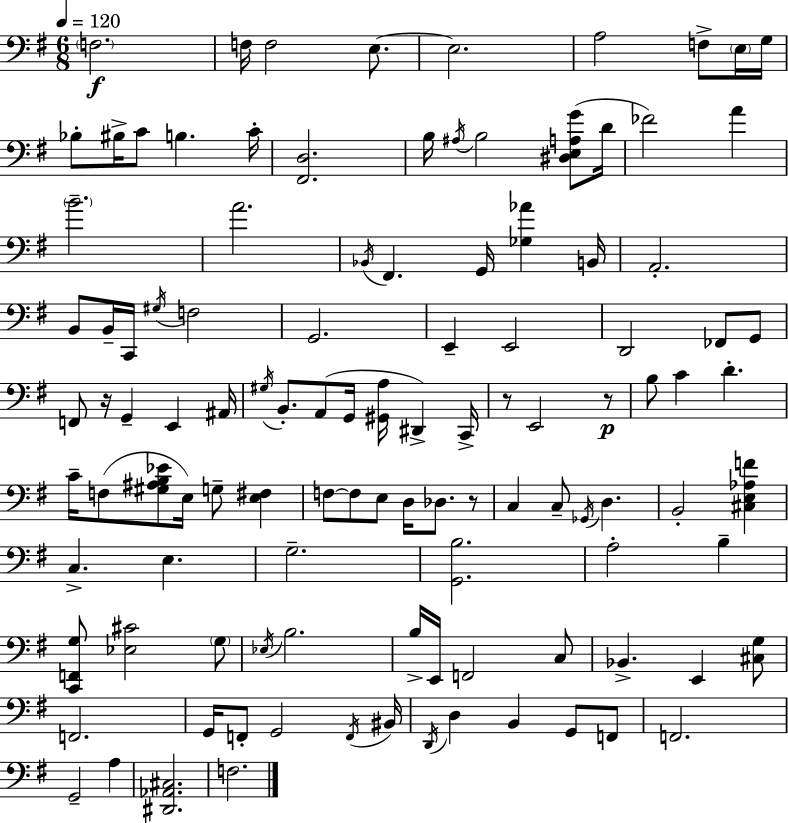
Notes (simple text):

F3/h. F3/s F3/h E3/e. E3/h. A3/h F3/e E3/s G3/s Bb3/e B#3/s C4/e B3/q. C4/s [F#2,D3]/h. B3/s {A#3/s} B3/h [D#3,E3,A3,G4]/e D4/s Fb4/h A4/q B4/h. A4/h. {Bb2/s} F#2/q. G2/s [Gb3,Ab4]/q B2/s A2/h. B2/e B2/s C2/s {G#3/s} F3/h G2/h. E2/q E2/h D2/h Fb2/e G2/e F2/e R/s G2/q E2/q A#2/s {G#3/s} B2/e. A2/e G2/s [G#2,A3]/s D#2/q C2/s R/e E2/h R/e B3/e C4/q D4/q. C4/s F3/e [G#3,A#3,B3,Eb4]/e E3/s G3/e [E3,F#3]/q F3/e F3/e E3/e D3/s Db3/e. R/e C3/q C3/e {Gb2/s} D3/q. B2/h [C#3,E3,Ab3,F4]/q C3/q. E3/q. G3/h. [G2,B3]/h. A3/h B3/q [C2,F2,G3]/e [Eb3,C#4]/h G3/e {Eb3/s} B3/h. B3/s E2/s F2/h C3/e Bb2/q. E2/q [C#3,G3]/e F2/h. G2/s F2/e G2/h {F2/s} B#2/s {D2/s} D3/q B2/q G2/e F2/e F2/h. G2/h A3/q [D#2,Ab2,C#3]/h. F3/h.